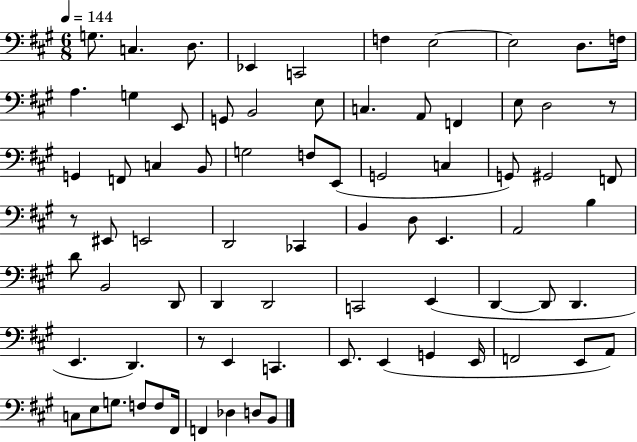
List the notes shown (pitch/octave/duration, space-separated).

G3/e. C3/q. D3/e. Eb2/q C2/h F3/q E3/h E3/h D3/e. F3/s A3/q. G3/q E2/e G2/e B2/h E3/e C3/q. A2/e F2/q E3/e D3/h R/e G2/q F2/e C3/q B2/e G3/h F3/e E2/e G2/h C3/q G2/e G#2/h F2/e R/e E#2/e E2/h D2/h Cb2/q B2/q D3/e E2/q. A2/h B3/q D4/e B2/h D2/e D2/q D2/h C2/h E2/q D2/q D2/e D2/q. E2/q. D2/q. R/e E2/q C2/q. E2/e. E2/q G2/q E2/s F2/h E2/e A2/e C3/e E3/e G3/e. F3/e F3/e F#2/s F2/q Db3/q D3/e B2/e